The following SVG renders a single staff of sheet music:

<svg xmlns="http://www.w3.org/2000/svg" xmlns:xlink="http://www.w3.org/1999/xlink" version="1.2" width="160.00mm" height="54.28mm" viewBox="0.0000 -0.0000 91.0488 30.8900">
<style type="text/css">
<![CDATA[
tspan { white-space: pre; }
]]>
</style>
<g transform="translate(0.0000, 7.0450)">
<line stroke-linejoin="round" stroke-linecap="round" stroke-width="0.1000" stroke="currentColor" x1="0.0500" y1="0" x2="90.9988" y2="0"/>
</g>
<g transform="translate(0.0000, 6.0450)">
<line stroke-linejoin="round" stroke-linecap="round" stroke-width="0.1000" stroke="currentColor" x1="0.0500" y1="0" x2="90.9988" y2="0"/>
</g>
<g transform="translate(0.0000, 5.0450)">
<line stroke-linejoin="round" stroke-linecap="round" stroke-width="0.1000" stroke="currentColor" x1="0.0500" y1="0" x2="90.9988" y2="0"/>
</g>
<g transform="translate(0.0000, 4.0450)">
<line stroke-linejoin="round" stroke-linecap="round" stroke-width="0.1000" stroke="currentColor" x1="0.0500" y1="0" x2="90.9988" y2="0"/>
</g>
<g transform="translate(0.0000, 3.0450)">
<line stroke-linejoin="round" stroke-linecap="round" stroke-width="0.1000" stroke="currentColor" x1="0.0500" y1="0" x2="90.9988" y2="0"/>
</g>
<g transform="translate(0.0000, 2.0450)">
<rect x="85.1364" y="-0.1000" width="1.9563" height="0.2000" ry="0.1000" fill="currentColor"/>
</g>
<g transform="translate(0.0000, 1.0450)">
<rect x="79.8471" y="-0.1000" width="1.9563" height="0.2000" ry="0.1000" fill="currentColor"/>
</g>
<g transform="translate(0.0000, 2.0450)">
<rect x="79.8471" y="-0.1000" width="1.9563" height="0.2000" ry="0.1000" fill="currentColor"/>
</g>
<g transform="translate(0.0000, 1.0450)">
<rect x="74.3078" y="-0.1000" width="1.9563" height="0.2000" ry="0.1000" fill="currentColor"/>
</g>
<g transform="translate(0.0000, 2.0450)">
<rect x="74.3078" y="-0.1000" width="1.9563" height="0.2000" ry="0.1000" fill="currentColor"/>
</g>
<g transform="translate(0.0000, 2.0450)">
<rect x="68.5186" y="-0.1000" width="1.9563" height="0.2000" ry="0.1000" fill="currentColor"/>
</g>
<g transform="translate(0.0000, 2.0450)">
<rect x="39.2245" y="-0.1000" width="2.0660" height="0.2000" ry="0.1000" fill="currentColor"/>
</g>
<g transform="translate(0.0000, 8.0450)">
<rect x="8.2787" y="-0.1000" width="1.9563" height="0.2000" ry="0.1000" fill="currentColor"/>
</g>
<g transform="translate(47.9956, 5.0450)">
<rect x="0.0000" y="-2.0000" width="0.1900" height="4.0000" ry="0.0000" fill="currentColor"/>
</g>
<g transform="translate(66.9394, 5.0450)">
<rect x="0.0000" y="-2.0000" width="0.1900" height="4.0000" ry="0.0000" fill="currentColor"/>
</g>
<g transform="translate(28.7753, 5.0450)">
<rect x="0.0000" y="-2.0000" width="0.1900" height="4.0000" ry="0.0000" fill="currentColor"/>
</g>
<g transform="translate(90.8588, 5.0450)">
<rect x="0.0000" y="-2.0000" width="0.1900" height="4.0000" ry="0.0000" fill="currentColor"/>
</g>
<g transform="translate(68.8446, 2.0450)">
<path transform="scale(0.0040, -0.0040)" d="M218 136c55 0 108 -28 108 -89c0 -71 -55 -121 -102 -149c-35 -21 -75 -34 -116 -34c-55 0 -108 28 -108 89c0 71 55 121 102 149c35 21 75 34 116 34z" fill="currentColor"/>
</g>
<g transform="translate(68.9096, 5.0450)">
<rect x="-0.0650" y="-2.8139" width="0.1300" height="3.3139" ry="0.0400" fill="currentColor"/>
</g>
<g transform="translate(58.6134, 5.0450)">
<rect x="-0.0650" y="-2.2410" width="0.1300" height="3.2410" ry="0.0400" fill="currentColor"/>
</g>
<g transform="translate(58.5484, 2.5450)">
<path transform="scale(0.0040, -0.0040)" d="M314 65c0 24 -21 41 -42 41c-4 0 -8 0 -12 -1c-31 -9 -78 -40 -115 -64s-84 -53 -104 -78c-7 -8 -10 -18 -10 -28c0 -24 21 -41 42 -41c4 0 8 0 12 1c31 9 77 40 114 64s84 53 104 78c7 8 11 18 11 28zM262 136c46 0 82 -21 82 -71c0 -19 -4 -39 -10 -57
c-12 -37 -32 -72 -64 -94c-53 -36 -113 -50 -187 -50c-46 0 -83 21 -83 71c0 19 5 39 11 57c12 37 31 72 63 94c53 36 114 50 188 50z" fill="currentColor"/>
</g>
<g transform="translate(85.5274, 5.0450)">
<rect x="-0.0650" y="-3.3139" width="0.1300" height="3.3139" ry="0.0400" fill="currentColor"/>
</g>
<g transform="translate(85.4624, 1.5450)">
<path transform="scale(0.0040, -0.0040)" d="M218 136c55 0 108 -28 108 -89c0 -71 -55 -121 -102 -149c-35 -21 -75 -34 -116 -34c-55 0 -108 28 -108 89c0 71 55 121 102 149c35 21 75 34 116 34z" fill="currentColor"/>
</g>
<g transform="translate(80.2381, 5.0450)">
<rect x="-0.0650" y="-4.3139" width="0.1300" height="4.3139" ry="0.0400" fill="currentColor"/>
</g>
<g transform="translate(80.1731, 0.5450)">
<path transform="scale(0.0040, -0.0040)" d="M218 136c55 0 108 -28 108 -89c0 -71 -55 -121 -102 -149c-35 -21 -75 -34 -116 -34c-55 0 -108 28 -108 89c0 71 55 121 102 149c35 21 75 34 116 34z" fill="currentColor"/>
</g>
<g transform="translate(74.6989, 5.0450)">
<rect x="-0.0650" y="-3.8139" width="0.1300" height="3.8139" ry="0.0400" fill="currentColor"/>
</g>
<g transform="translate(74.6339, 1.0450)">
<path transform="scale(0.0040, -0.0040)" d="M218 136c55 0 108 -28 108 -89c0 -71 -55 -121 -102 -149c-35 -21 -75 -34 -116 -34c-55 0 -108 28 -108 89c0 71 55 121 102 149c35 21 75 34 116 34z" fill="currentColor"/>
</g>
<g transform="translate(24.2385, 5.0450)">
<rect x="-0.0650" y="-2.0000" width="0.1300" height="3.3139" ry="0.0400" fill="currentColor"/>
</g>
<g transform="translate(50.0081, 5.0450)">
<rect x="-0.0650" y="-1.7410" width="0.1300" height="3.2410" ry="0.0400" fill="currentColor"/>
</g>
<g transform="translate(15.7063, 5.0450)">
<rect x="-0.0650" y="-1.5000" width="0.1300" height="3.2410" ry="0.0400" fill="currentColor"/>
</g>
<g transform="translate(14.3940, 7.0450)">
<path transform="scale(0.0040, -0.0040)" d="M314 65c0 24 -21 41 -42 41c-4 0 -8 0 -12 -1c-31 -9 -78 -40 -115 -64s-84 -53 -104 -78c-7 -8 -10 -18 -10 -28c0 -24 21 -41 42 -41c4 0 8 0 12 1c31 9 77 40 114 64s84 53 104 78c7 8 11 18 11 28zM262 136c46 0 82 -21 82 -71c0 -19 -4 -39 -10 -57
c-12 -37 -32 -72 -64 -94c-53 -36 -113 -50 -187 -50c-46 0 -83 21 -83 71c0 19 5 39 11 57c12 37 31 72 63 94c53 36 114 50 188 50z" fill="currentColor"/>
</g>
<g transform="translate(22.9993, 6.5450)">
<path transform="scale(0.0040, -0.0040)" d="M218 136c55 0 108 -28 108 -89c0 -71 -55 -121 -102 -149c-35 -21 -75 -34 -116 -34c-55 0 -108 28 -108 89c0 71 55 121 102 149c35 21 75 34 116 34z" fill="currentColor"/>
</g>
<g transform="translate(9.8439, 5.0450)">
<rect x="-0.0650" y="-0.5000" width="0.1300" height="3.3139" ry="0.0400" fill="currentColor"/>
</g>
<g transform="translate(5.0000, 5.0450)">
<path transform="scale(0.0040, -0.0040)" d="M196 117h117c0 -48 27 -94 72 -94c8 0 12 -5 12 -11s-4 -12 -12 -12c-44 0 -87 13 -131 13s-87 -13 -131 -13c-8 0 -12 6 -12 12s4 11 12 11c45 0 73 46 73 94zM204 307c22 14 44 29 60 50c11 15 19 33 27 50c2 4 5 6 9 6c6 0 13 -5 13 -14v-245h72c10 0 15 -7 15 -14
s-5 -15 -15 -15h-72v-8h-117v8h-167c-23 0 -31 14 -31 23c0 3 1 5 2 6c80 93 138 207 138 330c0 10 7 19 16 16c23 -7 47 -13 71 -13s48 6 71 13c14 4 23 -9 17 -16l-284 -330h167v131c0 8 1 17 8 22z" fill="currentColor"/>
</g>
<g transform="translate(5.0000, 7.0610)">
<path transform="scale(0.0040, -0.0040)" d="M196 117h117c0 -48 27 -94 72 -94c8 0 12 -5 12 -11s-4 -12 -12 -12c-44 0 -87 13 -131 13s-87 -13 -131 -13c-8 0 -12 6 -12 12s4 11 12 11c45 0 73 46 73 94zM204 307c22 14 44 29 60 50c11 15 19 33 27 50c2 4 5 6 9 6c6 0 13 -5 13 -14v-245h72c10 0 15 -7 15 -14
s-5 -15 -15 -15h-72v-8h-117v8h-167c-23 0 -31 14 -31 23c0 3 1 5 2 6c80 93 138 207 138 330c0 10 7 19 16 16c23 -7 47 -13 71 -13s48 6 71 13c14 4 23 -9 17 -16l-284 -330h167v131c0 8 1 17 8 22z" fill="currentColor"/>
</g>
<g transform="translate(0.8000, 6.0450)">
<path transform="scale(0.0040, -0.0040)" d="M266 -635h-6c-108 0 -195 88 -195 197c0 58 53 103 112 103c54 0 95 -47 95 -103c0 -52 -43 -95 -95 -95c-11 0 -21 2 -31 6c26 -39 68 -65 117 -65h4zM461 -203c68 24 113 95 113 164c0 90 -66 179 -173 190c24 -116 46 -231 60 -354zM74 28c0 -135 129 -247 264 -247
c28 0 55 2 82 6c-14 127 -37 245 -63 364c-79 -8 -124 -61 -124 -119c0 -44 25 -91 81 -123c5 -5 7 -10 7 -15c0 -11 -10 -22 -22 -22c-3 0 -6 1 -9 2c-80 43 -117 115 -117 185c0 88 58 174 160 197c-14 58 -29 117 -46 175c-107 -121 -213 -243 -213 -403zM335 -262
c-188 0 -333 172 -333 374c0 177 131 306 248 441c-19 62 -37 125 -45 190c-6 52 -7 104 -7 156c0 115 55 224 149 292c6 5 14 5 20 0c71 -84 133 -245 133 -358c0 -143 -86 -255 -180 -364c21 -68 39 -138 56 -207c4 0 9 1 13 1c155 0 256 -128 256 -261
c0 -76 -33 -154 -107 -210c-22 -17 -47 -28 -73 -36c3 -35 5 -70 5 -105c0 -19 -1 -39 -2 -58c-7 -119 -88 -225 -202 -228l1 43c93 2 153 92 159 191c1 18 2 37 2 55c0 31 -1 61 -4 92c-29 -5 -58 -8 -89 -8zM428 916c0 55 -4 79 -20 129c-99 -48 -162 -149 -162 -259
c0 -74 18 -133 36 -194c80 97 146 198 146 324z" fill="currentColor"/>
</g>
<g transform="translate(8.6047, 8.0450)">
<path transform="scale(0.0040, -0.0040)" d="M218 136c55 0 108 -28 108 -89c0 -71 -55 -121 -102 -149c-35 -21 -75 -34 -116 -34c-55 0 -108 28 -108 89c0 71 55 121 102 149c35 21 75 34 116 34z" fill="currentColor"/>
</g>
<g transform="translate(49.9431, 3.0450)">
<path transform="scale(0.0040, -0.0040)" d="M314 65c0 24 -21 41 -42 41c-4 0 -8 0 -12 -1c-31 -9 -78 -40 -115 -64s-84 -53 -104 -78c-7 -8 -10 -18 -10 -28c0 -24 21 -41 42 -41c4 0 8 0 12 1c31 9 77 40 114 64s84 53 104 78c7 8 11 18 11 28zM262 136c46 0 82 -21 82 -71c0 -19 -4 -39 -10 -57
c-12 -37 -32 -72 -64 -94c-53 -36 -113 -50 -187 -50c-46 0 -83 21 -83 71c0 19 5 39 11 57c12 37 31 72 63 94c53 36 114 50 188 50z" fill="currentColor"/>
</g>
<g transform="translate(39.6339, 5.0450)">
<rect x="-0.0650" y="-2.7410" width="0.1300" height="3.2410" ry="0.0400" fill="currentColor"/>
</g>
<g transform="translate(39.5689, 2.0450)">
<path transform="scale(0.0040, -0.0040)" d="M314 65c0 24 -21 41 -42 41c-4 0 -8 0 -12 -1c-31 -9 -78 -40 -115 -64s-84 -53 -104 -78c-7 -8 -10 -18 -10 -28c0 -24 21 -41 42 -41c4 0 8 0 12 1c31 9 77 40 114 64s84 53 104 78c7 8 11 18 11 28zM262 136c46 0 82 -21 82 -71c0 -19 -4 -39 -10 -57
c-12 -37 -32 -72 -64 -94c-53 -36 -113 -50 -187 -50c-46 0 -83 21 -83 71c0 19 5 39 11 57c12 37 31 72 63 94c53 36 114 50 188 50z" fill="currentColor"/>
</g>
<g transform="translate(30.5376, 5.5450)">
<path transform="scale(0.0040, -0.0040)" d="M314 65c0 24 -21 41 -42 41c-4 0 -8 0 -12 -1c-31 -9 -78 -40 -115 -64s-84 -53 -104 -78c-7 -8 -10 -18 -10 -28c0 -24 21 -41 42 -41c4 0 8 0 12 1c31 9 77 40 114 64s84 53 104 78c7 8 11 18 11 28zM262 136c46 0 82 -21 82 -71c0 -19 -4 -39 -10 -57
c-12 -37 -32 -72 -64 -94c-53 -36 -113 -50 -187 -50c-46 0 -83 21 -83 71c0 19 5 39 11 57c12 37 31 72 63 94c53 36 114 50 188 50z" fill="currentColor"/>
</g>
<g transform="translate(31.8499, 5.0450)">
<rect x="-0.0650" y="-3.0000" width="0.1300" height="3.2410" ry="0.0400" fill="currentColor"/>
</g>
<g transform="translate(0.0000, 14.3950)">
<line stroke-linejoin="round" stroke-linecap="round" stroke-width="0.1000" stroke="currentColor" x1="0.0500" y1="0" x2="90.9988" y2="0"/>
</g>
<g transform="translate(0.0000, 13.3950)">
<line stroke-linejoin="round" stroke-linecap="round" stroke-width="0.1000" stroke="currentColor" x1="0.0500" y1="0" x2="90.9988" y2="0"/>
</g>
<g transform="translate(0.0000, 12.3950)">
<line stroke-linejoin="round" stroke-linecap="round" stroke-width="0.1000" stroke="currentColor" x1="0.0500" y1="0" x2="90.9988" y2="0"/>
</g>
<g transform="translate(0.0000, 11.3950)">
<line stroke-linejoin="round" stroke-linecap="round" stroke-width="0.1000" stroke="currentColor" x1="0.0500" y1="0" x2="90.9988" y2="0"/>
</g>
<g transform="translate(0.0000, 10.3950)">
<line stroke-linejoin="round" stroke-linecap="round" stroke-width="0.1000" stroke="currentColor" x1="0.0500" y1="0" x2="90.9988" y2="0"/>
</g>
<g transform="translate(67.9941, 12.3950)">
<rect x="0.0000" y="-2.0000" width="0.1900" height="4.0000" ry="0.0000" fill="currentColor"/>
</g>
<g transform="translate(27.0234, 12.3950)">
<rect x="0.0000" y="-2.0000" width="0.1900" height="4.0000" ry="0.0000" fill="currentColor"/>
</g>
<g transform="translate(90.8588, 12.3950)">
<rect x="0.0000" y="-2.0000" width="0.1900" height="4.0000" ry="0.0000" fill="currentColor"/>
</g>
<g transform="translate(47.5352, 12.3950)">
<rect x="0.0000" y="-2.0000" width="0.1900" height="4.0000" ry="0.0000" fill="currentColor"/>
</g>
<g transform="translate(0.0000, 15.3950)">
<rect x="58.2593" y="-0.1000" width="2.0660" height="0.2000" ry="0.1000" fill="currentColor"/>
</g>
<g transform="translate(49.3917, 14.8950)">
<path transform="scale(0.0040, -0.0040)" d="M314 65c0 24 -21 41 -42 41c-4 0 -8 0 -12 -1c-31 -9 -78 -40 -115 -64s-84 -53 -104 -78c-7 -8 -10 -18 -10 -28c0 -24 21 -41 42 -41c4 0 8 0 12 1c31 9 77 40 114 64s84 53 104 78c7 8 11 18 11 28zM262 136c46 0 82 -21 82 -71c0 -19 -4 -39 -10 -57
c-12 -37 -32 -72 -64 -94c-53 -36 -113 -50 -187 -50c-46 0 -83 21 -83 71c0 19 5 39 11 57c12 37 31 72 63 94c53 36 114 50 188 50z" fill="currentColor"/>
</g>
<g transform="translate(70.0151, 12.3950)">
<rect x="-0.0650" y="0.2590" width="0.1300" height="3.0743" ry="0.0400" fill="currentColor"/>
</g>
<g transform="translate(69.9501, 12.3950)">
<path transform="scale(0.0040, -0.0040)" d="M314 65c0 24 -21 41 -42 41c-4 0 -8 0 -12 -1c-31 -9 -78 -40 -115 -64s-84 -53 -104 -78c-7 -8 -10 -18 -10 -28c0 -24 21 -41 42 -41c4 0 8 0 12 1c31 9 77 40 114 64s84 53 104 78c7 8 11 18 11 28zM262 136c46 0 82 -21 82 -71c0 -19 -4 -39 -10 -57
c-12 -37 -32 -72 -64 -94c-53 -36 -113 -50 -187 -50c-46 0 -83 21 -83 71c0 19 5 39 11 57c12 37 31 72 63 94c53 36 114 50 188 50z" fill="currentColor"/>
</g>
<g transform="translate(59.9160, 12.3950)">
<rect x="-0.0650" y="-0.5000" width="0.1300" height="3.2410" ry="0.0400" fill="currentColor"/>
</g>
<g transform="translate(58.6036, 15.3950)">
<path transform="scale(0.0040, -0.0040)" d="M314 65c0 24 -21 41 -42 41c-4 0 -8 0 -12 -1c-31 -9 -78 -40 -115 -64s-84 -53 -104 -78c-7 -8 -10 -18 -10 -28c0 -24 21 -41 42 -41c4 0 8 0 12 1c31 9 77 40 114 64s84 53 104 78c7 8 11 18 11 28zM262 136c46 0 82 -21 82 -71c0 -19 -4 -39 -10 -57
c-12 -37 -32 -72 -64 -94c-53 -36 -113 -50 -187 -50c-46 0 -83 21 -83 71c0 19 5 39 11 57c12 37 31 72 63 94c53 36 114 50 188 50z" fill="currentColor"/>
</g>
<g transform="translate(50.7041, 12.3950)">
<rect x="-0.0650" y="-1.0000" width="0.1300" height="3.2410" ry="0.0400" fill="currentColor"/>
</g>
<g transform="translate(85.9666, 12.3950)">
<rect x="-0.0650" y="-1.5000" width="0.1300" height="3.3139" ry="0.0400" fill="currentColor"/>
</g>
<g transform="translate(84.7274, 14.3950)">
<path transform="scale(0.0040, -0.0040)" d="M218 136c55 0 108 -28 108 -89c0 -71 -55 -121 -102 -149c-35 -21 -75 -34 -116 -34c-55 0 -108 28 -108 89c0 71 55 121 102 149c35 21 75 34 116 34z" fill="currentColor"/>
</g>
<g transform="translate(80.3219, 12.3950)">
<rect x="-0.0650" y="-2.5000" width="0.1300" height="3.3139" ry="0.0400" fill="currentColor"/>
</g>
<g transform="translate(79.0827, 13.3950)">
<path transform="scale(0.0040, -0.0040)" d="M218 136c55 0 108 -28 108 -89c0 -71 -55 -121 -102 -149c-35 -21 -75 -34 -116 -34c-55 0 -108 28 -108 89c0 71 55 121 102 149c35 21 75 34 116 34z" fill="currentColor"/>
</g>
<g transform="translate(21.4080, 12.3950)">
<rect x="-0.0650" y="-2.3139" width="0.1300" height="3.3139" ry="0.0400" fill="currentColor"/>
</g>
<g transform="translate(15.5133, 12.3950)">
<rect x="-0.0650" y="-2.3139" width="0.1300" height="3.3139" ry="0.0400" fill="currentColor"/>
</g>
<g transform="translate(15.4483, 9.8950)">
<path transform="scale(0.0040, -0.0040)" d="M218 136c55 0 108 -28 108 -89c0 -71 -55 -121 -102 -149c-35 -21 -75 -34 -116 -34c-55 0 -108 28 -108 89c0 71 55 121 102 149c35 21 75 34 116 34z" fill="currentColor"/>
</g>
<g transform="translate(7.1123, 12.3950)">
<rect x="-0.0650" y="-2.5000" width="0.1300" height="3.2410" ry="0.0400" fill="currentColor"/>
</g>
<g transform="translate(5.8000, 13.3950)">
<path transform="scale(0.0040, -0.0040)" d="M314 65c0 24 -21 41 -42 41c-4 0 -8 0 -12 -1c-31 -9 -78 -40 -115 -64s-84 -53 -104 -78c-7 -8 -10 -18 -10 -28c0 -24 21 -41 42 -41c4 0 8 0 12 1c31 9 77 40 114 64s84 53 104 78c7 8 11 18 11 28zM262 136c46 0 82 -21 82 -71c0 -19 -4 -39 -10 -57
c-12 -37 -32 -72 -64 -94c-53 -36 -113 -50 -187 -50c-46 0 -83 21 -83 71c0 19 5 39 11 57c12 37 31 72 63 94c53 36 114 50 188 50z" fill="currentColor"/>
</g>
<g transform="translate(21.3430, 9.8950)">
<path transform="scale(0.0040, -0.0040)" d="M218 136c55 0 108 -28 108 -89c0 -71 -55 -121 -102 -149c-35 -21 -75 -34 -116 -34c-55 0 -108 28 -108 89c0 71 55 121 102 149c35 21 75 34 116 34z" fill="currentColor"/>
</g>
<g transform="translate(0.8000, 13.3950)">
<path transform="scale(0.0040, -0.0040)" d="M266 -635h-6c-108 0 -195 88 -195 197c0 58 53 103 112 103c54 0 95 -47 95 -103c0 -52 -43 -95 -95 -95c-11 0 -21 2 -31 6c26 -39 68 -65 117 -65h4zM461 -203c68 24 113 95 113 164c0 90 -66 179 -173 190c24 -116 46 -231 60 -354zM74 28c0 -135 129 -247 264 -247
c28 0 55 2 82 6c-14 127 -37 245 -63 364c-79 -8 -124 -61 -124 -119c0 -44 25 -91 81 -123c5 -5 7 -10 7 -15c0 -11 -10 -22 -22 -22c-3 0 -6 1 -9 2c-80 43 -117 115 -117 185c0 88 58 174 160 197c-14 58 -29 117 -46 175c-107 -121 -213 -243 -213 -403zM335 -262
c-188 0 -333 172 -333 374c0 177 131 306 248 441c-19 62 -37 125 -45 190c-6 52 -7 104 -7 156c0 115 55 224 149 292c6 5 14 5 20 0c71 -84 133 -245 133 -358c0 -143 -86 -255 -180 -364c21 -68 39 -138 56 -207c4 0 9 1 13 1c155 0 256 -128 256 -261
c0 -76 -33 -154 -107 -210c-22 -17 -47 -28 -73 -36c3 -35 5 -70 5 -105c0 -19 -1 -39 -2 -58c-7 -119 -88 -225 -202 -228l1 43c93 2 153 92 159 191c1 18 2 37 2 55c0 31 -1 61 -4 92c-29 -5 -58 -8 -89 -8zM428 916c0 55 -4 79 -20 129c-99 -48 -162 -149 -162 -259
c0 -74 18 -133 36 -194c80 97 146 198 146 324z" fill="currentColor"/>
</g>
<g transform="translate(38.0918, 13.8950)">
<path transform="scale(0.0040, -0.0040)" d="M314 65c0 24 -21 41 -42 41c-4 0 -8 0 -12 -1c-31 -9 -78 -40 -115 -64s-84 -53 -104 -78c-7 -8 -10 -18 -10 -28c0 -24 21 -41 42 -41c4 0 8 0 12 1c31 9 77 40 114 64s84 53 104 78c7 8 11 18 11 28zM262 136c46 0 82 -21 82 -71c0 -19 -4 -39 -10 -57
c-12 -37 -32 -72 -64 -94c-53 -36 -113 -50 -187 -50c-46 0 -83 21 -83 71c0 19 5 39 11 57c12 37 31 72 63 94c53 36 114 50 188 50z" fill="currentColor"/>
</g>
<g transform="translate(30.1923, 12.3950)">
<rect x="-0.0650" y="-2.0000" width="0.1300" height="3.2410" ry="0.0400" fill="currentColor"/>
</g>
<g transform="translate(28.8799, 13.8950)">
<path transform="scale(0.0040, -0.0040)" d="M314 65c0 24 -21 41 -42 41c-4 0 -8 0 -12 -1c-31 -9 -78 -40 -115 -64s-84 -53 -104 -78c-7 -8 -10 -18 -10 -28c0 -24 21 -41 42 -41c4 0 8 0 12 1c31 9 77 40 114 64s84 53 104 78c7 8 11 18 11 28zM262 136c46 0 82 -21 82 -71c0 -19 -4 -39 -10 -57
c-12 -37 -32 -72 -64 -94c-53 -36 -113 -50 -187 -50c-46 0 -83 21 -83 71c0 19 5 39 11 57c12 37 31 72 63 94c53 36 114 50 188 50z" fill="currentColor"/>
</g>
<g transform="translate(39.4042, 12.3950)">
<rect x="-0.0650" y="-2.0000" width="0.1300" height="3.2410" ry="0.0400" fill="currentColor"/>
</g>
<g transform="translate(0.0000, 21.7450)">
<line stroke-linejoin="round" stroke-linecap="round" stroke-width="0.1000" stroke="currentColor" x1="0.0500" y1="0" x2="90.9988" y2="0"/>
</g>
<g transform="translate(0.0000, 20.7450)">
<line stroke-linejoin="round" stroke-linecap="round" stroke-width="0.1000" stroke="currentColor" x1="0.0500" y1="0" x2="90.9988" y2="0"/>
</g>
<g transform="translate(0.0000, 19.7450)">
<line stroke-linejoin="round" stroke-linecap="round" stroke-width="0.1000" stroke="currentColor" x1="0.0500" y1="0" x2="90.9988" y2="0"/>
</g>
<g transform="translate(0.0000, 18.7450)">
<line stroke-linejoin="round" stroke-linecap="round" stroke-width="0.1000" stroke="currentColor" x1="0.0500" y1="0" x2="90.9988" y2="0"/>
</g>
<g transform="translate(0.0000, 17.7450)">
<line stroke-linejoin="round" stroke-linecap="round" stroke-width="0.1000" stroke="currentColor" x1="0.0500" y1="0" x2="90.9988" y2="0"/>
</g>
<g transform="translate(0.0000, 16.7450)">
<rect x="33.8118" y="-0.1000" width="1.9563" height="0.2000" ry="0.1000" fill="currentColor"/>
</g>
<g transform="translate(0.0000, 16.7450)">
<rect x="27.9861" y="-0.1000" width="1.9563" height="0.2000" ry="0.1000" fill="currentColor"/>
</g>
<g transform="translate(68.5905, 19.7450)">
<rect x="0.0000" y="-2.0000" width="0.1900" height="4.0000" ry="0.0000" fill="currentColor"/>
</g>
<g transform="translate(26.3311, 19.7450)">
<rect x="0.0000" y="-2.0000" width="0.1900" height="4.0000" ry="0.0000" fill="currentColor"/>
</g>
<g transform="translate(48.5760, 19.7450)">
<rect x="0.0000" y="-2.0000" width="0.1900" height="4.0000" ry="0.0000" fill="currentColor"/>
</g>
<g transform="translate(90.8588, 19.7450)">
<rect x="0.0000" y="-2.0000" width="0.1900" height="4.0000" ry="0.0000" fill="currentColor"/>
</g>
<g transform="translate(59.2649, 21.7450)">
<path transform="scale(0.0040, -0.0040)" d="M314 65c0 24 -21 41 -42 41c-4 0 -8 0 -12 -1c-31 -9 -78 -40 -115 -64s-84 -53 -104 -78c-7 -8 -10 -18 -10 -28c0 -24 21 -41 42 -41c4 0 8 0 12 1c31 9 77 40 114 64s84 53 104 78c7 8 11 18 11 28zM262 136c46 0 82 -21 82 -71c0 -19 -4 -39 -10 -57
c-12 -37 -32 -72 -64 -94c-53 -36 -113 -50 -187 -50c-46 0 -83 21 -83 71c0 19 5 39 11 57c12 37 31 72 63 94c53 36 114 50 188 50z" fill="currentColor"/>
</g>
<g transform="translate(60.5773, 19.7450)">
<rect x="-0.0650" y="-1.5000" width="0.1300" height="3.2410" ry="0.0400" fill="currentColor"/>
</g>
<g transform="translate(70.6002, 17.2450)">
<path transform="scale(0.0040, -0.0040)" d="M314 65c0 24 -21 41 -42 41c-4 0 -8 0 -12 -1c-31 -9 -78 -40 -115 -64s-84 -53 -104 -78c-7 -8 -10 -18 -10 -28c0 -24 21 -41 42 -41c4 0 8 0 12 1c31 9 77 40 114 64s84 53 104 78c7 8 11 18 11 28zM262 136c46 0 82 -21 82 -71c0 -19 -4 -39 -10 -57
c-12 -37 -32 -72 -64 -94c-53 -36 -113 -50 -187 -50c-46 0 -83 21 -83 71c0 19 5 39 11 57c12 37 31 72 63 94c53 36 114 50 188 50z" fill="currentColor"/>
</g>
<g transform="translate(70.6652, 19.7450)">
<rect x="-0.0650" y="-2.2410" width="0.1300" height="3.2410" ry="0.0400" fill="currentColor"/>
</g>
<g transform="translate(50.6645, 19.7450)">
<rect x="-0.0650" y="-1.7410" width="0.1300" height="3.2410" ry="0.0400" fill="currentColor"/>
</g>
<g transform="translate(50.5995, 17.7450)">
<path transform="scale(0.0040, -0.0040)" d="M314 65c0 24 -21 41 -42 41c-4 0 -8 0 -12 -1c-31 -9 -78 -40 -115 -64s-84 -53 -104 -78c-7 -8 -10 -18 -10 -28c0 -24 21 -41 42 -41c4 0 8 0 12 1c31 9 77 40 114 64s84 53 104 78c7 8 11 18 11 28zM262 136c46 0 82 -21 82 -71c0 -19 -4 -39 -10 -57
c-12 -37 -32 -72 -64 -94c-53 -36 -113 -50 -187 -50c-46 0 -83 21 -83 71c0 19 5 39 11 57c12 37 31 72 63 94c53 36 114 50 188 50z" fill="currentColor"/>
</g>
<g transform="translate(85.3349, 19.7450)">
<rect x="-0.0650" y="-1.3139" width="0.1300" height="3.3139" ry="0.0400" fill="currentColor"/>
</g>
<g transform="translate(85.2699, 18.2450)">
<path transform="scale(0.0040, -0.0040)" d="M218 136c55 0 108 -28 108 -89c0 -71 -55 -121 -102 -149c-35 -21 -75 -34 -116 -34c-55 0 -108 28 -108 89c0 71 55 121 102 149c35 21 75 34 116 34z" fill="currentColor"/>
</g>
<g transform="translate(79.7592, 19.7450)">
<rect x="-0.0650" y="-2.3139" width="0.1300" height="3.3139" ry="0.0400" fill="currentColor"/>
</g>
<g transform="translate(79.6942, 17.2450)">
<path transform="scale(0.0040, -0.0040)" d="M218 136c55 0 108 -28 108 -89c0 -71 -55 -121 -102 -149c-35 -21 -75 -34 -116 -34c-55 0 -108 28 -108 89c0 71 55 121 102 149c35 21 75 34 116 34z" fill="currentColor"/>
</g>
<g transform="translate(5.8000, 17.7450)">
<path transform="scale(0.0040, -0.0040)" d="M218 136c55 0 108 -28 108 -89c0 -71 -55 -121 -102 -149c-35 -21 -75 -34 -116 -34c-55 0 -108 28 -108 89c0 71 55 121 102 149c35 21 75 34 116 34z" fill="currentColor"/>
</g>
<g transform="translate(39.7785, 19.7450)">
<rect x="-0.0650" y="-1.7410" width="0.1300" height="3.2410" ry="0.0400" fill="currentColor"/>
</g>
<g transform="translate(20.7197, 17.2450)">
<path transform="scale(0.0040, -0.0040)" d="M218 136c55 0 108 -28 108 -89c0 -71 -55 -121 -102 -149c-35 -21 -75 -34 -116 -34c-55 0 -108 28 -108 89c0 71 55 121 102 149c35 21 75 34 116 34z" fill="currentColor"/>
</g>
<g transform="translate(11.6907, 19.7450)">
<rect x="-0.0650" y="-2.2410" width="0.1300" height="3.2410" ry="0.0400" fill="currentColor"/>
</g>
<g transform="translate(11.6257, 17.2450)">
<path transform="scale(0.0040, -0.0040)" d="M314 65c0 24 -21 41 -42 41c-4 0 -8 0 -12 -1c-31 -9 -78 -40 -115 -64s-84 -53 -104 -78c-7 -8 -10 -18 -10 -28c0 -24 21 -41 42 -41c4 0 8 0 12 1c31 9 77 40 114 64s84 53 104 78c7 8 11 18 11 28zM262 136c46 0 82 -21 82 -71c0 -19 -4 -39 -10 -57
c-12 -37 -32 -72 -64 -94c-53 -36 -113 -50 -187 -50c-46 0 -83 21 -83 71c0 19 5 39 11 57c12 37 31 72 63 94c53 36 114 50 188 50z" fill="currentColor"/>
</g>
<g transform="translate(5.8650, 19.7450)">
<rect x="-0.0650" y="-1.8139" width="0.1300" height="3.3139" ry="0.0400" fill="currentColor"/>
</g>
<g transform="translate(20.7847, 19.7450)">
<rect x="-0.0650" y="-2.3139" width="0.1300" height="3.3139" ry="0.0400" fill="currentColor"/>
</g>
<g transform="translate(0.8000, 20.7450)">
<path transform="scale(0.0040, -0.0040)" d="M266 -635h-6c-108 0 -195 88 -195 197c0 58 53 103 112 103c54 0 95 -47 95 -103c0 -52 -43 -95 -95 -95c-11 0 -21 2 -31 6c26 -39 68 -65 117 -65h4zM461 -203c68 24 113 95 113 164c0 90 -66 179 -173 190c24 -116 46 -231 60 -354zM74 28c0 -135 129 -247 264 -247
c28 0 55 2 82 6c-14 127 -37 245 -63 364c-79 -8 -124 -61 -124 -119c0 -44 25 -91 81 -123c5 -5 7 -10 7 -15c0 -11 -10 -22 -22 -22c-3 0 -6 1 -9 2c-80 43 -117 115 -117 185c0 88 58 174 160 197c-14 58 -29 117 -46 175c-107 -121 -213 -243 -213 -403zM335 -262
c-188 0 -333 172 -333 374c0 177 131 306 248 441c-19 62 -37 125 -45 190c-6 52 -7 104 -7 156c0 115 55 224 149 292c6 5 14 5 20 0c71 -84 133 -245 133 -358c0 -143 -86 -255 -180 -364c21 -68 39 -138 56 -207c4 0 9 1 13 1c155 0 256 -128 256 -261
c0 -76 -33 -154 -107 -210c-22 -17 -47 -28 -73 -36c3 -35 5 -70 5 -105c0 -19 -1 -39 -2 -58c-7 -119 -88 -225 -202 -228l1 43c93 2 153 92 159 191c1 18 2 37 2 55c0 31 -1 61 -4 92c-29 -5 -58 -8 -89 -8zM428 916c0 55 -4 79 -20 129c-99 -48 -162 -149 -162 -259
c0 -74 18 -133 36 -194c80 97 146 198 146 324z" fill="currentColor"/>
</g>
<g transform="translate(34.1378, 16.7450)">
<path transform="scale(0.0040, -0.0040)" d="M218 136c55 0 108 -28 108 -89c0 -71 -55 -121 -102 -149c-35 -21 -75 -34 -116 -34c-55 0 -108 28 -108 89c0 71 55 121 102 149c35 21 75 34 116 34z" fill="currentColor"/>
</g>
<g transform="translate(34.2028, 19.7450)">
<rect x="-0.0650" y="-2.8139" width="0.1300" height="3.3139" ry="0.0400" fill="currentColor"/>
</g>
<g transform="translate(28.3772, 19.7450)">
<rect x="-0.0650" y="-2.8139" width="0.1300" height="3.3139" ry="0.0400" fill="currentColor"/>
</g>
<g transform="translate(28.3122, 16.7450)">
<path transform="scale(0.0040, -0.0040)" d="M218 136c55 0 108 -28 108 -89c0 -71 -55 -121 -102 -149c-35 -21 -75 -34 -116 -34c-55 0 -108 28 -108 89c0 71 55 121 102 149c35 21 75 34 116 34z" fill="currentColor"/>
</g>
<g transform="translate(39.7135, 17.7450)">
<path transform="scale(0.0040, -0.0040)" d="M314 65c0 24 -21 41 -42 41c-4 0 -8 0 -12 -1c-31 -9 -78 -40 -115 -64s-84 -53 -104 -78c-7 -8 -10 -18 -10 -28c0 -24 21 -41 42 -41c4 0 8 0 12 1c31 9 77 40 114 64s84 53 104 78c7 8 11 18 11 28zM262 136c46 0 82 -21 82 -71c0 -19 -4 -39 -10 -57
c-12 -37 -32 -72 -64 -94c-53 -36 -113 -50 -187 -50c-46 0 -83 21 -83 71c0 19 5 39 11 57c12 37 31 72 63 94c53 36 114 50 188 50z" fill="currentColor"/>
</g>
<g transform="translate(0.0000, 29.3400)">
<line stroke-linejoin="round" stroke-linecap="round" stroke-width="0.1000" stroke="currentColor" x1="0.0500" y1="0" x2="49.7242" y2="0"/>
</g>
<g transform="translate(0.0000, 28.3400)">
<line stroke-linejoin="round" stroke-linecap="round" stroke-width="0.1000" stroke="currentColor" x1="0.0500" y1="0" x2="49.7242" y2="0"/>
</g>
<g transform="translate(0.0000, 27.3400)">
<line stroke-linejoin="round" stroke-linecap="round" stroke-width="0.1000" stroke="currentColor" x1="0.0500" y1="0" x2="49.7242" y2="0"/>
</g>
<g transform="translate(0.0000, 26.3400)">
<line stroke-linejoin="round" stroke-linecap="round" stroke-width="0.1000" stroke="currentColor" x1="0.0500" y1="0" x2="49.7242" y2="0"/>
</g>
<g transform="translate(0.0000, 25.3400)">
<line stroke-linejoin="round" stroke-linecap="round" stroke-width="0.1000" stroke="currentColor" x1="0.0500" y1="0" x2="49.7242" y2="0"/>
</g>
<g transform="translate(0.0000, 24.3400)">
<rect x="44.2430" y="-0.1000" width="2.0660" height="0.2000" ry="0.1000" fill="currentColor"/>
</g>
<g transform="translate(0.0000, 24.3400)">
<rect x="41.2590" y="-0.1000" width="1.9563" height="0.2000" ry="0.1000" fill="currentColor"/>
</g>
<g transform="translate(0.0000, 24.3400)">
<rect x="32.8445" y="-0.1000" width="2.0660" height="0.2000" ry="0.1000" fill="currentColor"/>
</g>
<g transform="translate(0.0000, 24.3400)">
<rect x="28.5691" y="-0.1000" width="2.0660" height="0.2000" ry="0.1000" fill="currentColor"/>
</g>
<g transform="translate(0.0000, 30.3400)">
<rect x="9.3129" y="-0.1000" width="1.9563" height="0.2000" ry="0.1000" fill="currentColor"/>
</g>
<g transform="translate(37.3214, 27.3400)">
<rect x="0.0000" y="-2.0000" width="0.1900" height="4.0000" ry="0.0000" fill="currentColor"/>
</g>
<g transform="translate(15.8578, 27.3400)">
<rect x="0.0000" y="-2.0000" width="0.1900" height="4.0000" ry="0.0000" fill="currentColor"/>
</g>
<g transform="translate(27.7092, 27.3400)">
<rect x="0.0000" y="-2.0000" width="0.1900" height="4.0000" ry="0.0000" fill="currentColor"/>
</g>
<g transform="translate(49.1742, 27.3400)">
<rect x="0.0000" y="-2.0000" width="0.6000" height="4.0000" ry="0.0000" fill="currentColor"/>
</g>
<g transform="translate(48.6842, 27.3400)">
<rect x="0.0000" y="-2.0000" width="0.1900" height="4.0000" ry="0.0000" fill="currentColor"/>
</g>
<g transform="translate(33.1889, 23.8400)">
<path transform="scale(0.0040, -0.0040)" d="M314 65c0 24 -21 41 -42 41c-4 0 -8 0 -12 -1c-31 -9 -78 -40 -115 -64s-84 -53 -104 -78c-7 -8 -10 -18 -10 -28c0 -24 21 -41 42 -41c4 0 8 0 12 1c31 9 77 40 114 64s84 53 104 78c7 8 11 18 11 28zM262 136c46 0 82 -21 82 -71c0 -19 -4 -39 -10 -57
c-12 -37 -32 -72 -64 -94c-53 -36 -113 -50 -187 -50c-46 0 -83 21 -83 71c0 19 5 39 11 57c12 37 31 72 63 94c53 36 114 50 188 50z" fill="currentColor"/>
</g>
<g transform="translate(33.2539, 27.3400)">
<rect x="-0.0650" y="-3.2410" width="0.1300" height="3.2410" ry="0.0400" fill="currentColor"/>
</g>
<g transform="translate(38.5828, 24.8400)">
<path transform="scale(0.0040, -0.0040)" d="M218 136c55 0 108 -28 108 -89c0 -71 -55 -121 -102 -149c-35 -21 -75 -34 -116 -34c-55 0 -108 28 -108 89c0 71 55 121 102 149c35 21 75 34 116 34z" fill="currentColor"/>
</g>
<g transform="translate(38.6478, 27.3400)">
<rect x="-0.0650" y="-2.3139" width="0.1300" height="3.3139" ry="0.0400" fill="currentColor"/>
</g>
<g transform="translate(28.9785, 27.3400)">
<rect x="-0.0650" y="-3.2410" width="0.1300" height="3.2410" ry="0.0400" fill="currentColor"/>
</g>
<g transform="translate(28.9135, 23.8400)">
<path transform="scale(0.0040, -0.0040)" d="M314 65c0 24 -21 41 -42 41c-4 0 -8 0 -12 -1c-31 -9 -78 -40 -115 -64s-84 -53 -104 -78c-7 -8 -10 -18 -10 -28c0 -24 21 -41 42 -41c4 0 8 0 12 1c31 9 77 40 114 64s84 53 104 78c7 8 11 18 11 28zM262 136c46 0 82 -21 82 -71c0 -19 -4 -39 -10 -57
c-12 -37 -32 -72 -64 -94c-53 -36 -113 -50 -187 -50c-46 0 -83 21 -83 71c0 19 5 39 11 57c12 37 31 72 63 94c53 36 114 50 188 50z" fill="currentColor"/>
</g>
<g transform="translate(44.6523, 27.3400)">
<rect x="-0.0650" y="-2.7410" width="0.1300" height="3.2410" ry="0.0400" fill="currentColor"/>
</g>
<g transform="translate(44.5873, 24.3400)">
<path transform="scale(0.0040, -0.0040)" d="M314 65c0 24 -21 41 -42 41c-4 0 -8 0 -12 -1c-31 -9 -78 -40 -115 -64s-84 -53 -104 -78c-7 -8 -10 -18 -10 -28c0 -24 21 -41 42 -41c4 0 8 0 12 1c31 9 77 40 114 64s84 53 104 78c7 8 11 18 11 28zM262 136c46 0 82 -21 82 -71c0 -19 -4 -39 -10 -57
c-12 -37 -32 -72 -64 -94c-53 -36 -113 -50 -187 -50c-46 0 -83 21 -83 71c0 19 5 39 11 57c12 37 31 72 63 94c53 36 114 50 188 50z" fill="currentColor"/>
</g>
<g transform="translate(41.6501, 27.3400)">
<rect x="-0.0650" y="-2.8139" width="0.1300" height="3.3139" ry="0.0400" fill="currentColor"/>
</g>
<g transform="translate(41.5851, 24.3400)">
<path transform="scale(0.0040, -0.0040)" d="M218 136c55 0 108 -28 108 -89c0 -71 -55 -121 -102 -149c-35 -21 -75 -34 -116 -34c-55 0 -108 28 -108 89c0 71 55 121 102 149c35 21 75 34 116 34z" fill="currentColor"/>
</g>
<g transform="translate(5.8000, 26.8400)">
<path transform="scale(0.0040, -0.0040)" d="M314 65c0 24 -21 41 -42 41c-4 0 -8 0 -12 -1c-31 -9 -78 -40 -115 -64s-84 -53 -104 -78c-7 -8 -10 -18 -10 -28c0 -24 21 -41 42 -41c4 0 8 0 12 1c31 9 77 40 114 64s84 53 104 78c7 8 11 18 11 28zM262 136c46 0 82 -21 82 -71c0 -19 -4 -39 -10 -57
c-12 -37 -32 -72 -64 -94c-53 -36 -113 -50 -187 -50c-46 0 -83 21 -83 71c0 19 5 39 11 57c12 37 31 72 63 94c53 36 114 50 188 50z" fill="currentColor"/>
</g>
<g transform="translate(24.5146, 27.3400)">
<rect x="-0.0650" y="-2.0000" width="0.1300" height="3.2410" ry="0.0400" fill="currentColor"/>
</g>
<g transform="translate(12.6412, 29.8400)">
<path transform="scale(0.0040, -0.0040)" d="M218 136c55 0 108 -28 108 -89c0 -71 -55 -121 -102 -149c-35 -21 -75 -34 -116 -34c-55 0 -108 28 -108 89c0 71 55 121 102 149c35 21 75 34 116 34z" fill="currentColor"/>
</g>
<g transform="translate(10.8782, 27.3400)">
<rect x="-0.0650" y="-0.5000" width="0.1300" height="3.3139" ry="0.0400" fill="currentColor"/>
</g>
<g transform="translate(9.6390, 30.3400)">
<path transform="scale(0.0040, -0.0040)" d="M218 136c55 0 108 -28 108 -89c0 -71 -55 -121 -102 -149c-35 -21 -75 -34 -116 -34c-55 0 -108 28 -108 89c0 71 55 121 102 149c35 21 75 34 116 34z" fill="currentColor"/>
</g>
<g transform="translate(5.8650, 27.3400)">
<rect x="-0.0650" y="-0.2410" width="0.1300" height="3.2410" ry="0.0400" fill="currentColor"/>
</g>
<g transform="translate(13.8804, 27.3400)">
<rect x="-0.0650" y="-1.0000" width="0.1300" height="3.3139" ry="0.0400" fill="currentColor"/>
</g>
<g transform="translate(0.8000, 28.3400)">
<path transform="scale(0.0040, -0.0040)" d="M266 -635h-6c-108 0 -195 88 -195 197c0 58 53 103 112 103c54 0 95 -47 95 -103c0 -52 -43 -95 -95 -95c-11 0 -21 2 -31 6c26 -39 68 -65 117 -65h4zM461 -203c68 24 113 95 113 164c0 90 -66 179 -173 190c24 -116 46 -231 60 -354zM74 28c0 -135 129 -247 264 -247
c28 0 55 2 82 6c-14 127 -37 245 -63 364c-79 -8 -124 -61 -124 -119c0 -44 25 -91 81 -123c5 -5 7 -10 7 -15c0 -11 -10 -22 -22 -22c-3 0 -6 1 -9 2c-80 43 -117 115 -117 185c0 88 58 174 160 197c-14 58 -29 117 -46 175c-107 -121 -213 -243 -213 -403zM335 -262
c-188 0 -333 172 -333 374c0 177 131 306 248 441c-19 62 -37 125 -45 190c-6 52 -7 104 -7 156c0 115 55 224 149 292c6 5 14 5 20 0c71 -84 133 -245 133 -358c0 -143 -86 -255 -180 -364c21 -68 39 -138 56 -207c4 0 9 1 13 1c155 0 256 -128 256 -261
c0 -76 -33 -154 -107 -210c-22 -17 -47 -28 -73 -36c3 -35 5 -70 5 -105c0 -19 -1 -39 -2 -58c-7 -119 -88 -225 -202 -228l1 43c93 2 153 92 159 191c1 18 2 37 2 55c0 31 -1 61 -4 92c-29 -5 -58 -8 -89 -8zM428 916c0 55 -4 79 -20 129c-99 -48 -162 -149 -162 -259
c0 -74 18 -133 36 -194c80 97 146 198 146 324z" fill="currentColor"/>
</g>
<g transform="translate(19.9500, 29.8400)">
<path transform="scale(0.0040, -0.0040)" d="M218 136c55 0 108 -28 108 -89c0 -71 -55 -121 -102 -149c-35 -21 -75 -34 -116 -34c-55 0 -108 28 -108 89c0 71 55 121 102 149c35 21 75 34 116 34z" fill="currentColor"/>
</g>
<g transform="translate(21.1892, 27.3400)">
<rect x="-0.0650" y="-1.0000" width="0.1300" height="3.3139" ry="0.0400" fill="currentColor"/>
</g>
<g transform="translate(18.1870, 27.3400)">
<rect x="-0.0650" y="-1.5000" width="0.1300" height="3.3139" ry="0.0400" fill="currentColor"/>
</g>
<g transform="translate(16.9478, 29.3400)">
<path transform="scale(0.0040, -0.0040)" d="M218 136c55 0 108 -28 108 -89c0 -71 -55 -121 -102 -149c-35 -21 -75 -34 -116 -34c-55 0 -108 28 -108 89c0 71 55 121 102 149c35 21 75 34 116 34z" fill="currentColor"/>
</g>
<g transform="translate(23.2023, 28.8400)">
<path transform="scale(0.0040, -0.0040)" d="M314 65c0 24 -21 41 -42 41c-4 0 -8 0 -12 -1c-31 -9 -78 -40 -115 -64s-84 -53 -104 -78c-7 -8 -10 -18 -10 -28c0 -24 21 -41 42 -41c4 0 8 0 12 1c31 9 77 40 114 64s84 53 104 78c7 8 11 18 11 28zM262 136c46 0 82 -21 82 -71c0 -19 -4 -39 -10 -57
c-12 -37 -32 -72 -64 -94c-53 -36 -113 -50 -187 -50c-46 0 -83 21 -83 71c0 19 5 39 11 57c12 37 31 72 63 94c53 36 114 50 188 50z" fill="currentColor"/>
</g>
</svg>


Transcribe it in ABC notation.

X:1
T:
M:4/4
L:1/8
K:C
C2 E4 F2 | A4 a4 | f4 g4 | a2 c'2 d'2 b2 |
G4 g2 g2 | F4 F4 | D4 C4 | B4 G2 E2 |
f2 g4 g2 | a2 a2 f4 | f4 E4 | g4 g2 e2 |
c4 C2 D2 | E2 D2 F4 | b4 b4 | g2 a2 a4 |]